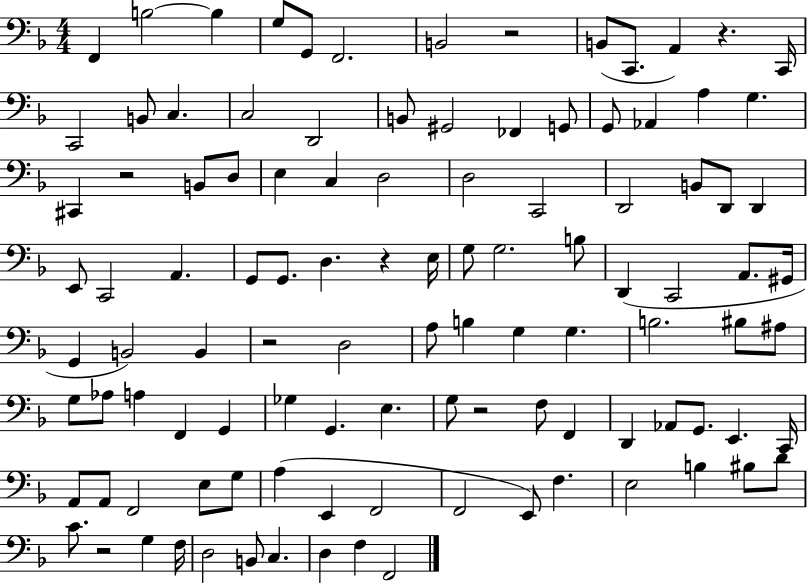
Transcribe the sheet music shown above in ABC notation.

X:1
T:
M:4/4
L:1/8
K:F clef=bass
F,,2 =B,4- =B,2 | G, G,, F,,6 | =B,,4 z4 | (=B,, C,,3/2 A,,2) z3 C,,/2 |
C,,4 =B,, C,3 | C,4 D,,4 | =B,, ^G,,4 _F,,2 =G,, | G,, _A,,2 =A,2 G,3 |
^C,,2 z4 =B,, D, | E,2 C,2 D,4 | D,4 C,,4 | D,,4 =B,, D,, D,,2 |
E,, C,,4 A,,3 | G,, G,,3/2 D,3 z2 E,/2 | G, G,6 =B, | (D,,2 C,,4 A,,3/2 ^G,,/2 |
G,,2 =B,,4) =B,,2 | z4 D,4 | A, =B,2 G,2 G,3 | =B,6 ^B, ^A, |
G, _A, =A,2 F,,2 G,,2 | _G,2 =G,,3 E,3 | G, z4 F, F,,2 | D,,2 _A,, G,,3/2 E,,3 C,,/2 |
A,, A,, F,,4 E, G, | (A,2 E,,2 F,,4 | F,,4 E,,) F,3 | E,4 =B,2 ^B, D |
C3/2 z4 G,2 F,/2 | D,4 =B,, C,3 | D,2 F,2 F,,4 |]